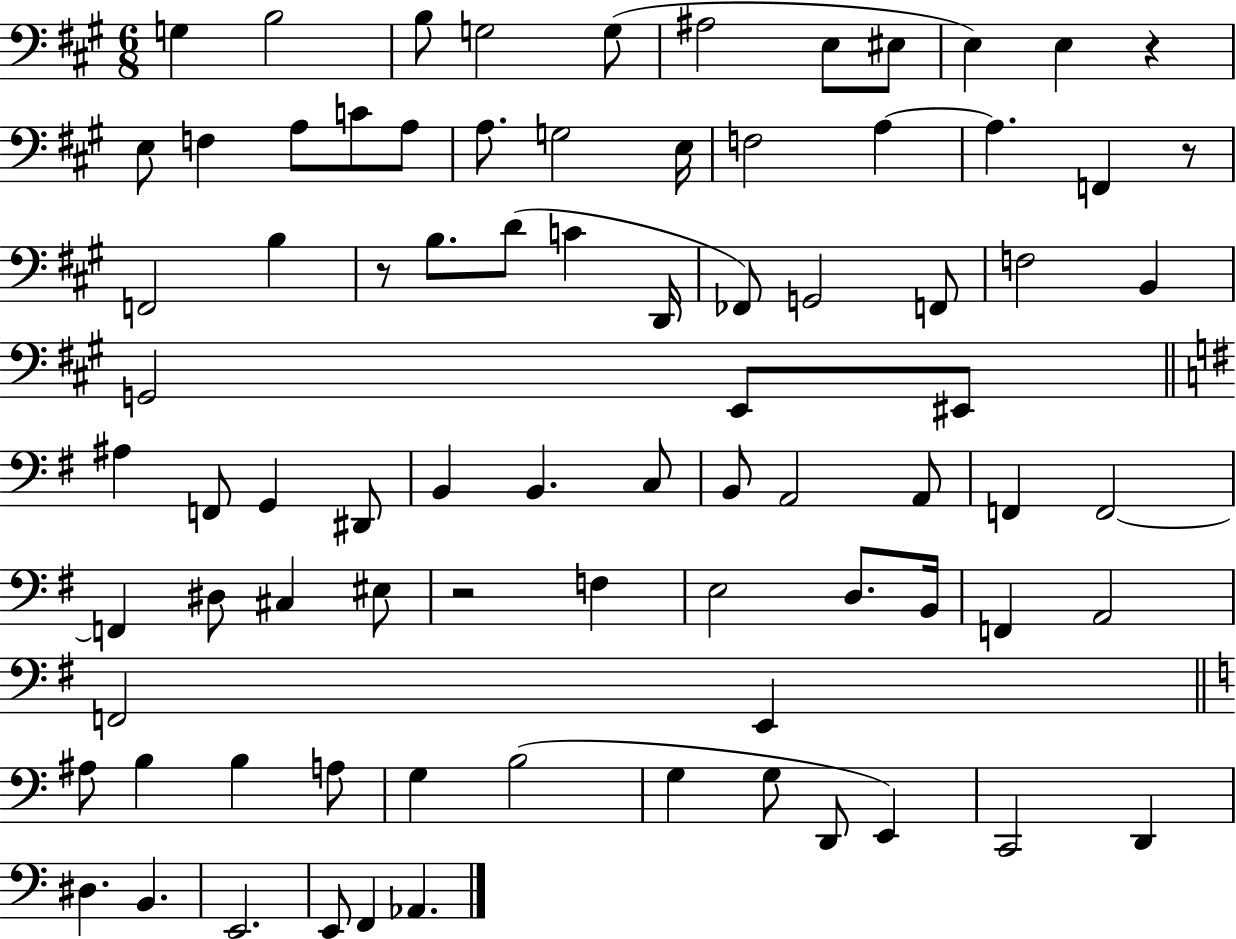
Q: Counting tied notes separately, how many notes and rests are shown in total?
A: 82